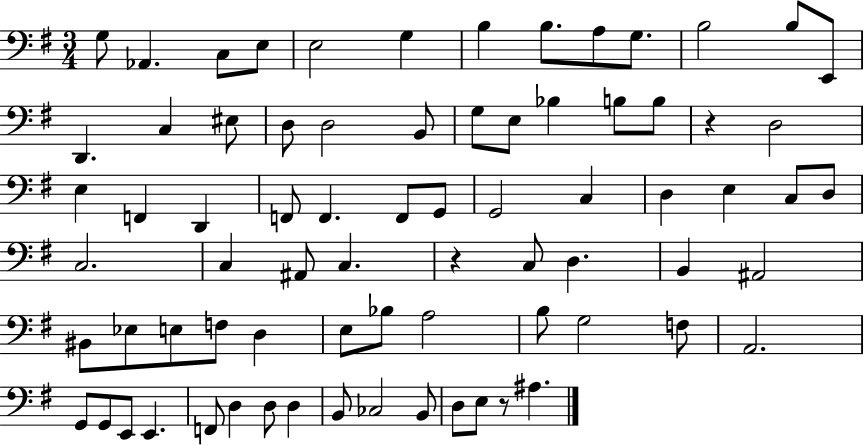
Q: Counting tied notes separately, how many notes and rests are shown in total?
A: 75